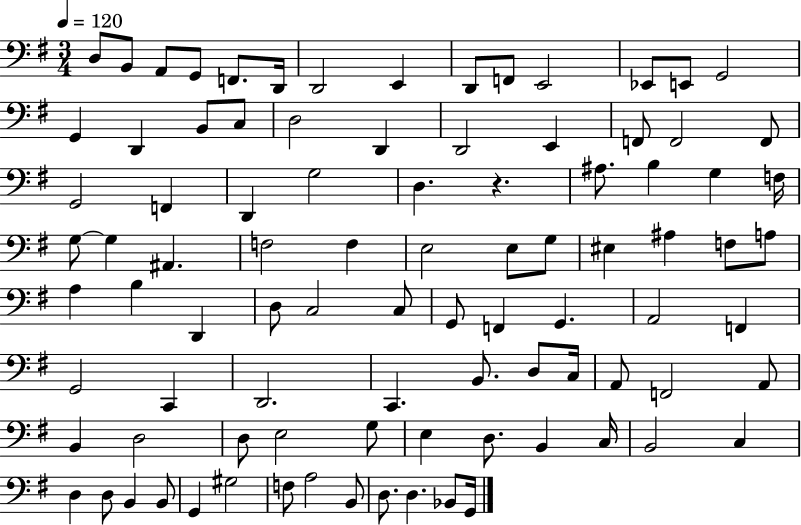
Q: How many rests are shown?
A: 1